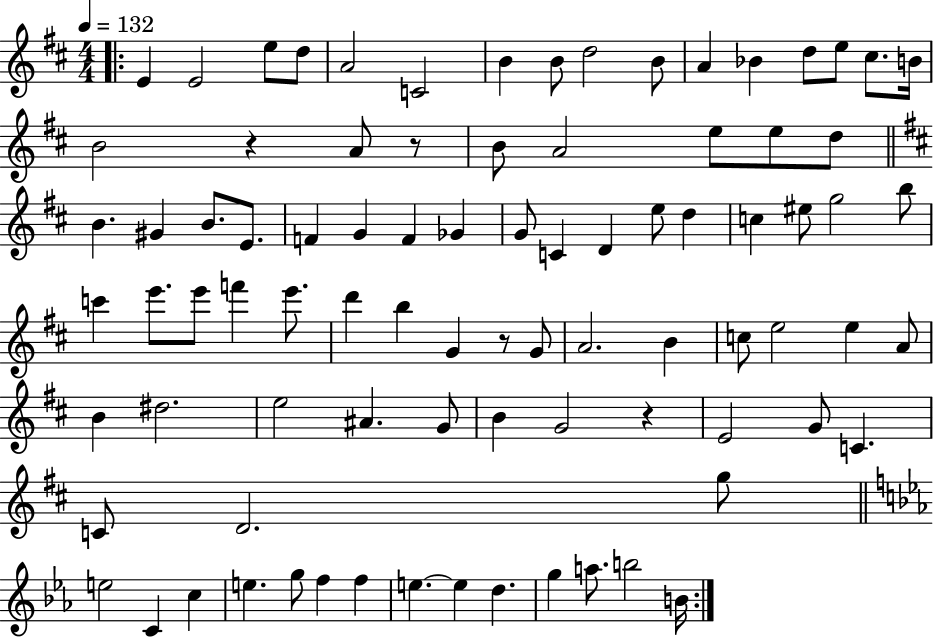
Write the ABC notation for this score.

X:1
T:
M:4/4
L:1/8
Q:1/4=132
K:D
|: E2 E4 e d | A4 =C4 | B2 B d4 B | A2 _B2 d e c3/2 =B/2 |
B4 z2 A z | B A4 e e d ||
K:Bm
B3 ^G2 B3/2 E3/2 | =F2 G2 =F2 _G2 | G =C2 D2 e d2 | =c2 ^e g4 b |
=c'2 e'3/2 e' =f'2 e'3/2 | d'2 b2 G2 z G | A6 B2 | =c e4 e2 A |
B2 ^d6 | e4 ^A3 G | B2 G4 z2 | E4 G =C3 |
=C D6 g ||
K:Cm
=e4 C2 c2 | =e3 g f2 f2 | =e3- =e2 d3 | g2 =a3/2 =b4 =B/2 :|